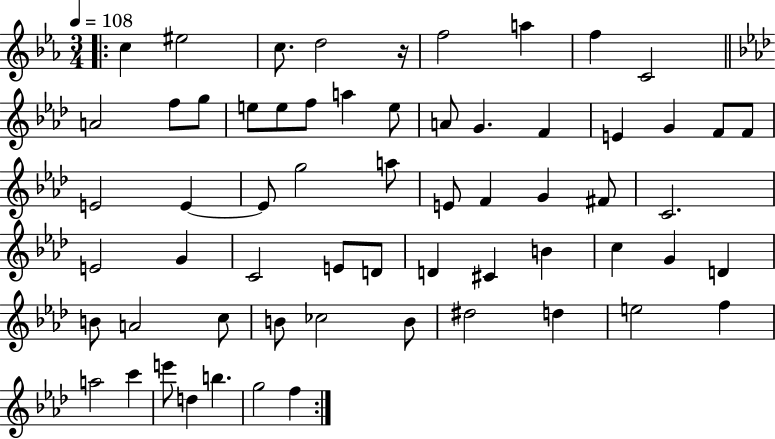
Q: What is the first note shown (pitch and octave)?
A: C5